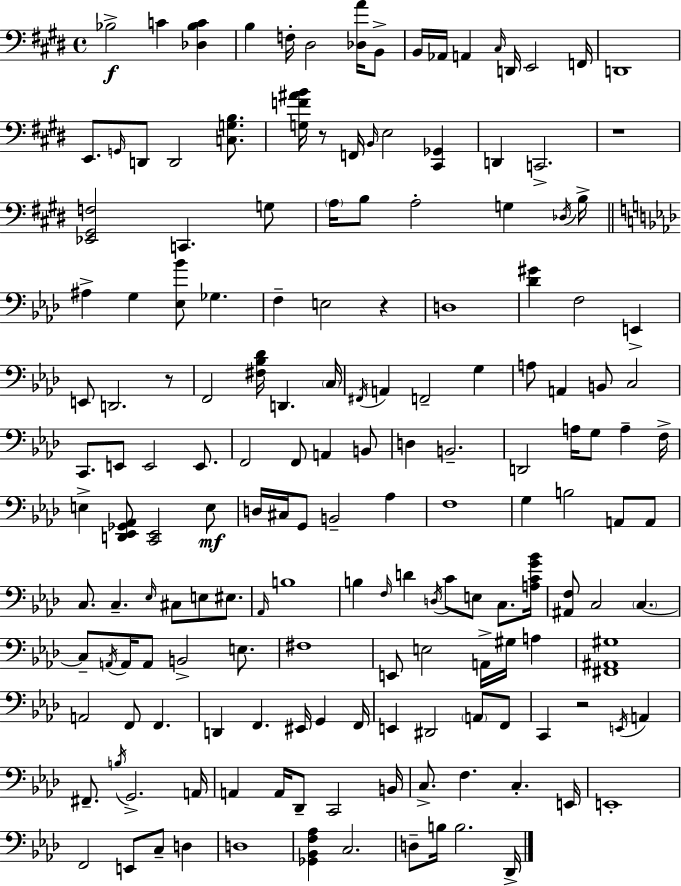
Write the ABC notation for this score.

X:1
T:
M:C
L:1/8
K:E clef=bass
!f!!accent!_B,4 =C2 [_D,_B,=C]2 | B,2 .=F,/2 D,4 [_D,A]/2 !accent!B,, | B,,/2 _A,,/2 =A,,2 {C,/2} =D,,/2 E,,4 =F,,/2 | =D,,8 |
E,,3/2 {=G,,/2} =D,, =D,,4 [=C,=G,B,]3/2 | [=G,=F^AB]/2 z =F,,/2 {B,,/2} E,4 [C,,_G,,]2 | =D,,2 !accent!=C,,6 | z8 |
[_E,,G,,=F,]4 =C,,3 =G, | A,/2 B, .A,4 =G,2 {/_D,/2} !accent!B,/2 ||
K:Ab clef=bass
!accent!^A,2 G,2 [E,B] _G,3 | !tenuto!F,2 =E,4 z2 | =D,8 | [D^G]2 F,4 !accent!=E,,2 |
=E,, =D,,6 z | F,,4 [^F,B,D]/2 =D,,3 C,/2 | {/^F,,/2} =A,,2 !tenuto!=F,,4 G,2 | =A, =A,,2 =B,, C,4 |
C,,3/2 =E,, =E,,4 =E,,3/2 | F,,4 F,, =A,,2 =B,, | =D,2 !tenuto!=B,,6 | =D,,4 =A,/2 G, !tenuto!=A,2 !accent!F,/2 |
!accent!=E,2 [=D,,_E,,_G,,A,,] [C,,_E,,]4 !mf!=E, | =D,/2 ^C,/2 G,, !tenuto!=B,,4 A,2 | F,8 | G,2 =B,4 =A,, =A,, |
C,3/2 !tenuto!C,3 {E,/2} ^C, =E, ^E,3/2 | {A,,/2} =B,8 | =B,2 {F,/2} =D2 {/=D,/2} C =E, C,3/2 [=A,CG_B]/2 | [^A,,F,] C,4 C,3- |
!tenuto!C, {/=A,,/2} =A,,/2 =A,, !accent!=B,,4 =E,3/2 | ^F,8 | =E,, =E,4 !accent!=A,,/2 ^G,/2 =A,2 | [^F,,^A,,^G,]8 |
=A,,4 F,, F,,3 | =D,,2 F,,3 ^E,,/2 G,,2 F,,/2 | =E,,2 ^D,,4 =A,, F,, | C,,2 z4 {/=E,,/2} =A,,2 |
!tenuto!^F,,3/2 {/=B,/2} !accent!G,,6 =A,,/2 | =A,,2 =A,,/2 !tenuto!D,, C,,4 =B,,/2 | !accent!C,3/2 F,3 .C,3 =E,,/2 | .=E,,8 |
F,,4 =E,, !tenuto!C, =D,2 | =D,8 | [_G,,B,,F,A,]2 C,6 | !tenuto!=D, =B,/2 =B,6 !accent!_D,,/2 |]